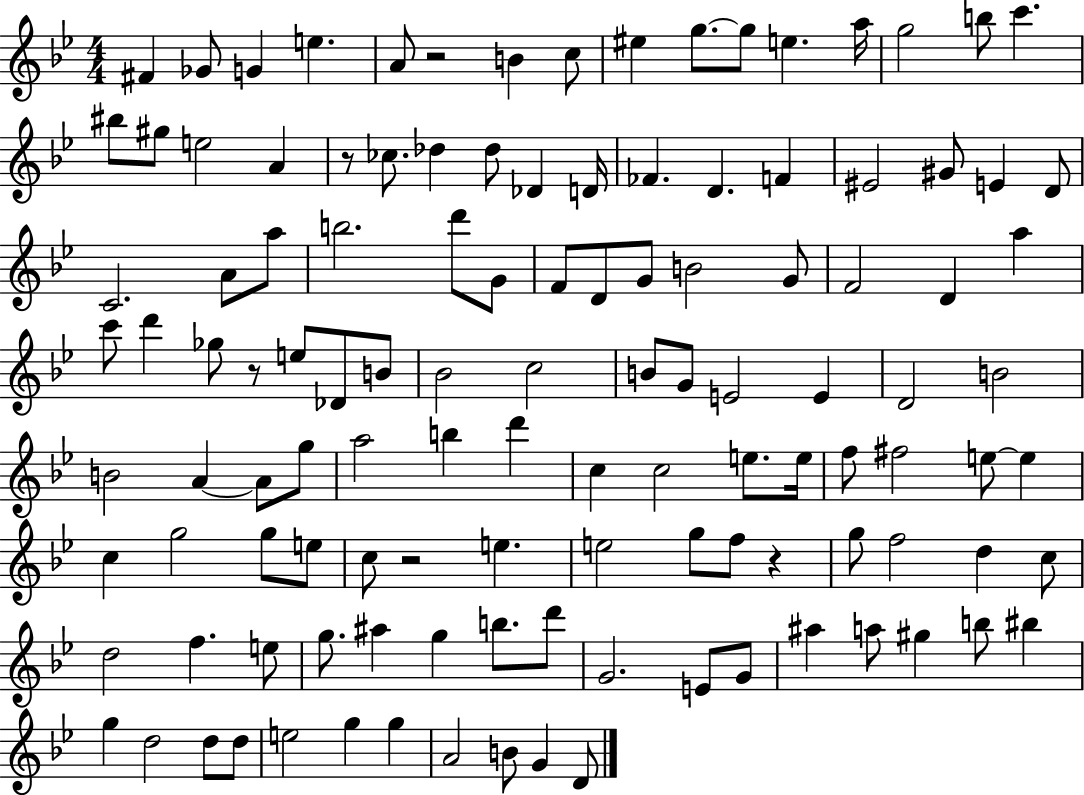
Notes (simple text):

F#4/q Gb4/e G4/q E5/q. A4/e R/h B4/q C5/e E#5/q G5/e. G5/e E5/q. A5/s G5/h B5/e C6/q. B#5/e G#5/e E5/h A4/q R/e Cb5/e. Db5/q Db5/e Db4/q D4/s Fb4/q. D4/q. F4/q E#4/h G#4/e E4/q D4/e C4/h. A4/e A5/e B5/h. D6/e G4/e F4/e D4/e G4/e B4/h G4/e F4/h D4/q A5/q C6/e D6/q Gb5/e R/e E5/e Db4/e B4/e Bb4/h C5/h B4/e G4/e E4/h E4/q D4/h B4/h B4/h A4/q A4/e G5/e A5/h B5/q D6/q C5/q C5/h E5/e. E5/s F5/e F#5/h E5/e E5/q C5/q G5/h G5/e E5/e C5/e R/h E5/q. E5/h G5/e F5/e R/q G5/e F5/h D5/q C5/e D5/h F5/q. E5/e G5/e. A#5/q G5/q B5/e. D6/e G4/h. E4/e G4/e A#5/q A5/e G#5/q B5/e B#5/q G5/q D5/h D5/e D5/e E5/h G5/q G5/q A4/h B4/e G4/q D4/e